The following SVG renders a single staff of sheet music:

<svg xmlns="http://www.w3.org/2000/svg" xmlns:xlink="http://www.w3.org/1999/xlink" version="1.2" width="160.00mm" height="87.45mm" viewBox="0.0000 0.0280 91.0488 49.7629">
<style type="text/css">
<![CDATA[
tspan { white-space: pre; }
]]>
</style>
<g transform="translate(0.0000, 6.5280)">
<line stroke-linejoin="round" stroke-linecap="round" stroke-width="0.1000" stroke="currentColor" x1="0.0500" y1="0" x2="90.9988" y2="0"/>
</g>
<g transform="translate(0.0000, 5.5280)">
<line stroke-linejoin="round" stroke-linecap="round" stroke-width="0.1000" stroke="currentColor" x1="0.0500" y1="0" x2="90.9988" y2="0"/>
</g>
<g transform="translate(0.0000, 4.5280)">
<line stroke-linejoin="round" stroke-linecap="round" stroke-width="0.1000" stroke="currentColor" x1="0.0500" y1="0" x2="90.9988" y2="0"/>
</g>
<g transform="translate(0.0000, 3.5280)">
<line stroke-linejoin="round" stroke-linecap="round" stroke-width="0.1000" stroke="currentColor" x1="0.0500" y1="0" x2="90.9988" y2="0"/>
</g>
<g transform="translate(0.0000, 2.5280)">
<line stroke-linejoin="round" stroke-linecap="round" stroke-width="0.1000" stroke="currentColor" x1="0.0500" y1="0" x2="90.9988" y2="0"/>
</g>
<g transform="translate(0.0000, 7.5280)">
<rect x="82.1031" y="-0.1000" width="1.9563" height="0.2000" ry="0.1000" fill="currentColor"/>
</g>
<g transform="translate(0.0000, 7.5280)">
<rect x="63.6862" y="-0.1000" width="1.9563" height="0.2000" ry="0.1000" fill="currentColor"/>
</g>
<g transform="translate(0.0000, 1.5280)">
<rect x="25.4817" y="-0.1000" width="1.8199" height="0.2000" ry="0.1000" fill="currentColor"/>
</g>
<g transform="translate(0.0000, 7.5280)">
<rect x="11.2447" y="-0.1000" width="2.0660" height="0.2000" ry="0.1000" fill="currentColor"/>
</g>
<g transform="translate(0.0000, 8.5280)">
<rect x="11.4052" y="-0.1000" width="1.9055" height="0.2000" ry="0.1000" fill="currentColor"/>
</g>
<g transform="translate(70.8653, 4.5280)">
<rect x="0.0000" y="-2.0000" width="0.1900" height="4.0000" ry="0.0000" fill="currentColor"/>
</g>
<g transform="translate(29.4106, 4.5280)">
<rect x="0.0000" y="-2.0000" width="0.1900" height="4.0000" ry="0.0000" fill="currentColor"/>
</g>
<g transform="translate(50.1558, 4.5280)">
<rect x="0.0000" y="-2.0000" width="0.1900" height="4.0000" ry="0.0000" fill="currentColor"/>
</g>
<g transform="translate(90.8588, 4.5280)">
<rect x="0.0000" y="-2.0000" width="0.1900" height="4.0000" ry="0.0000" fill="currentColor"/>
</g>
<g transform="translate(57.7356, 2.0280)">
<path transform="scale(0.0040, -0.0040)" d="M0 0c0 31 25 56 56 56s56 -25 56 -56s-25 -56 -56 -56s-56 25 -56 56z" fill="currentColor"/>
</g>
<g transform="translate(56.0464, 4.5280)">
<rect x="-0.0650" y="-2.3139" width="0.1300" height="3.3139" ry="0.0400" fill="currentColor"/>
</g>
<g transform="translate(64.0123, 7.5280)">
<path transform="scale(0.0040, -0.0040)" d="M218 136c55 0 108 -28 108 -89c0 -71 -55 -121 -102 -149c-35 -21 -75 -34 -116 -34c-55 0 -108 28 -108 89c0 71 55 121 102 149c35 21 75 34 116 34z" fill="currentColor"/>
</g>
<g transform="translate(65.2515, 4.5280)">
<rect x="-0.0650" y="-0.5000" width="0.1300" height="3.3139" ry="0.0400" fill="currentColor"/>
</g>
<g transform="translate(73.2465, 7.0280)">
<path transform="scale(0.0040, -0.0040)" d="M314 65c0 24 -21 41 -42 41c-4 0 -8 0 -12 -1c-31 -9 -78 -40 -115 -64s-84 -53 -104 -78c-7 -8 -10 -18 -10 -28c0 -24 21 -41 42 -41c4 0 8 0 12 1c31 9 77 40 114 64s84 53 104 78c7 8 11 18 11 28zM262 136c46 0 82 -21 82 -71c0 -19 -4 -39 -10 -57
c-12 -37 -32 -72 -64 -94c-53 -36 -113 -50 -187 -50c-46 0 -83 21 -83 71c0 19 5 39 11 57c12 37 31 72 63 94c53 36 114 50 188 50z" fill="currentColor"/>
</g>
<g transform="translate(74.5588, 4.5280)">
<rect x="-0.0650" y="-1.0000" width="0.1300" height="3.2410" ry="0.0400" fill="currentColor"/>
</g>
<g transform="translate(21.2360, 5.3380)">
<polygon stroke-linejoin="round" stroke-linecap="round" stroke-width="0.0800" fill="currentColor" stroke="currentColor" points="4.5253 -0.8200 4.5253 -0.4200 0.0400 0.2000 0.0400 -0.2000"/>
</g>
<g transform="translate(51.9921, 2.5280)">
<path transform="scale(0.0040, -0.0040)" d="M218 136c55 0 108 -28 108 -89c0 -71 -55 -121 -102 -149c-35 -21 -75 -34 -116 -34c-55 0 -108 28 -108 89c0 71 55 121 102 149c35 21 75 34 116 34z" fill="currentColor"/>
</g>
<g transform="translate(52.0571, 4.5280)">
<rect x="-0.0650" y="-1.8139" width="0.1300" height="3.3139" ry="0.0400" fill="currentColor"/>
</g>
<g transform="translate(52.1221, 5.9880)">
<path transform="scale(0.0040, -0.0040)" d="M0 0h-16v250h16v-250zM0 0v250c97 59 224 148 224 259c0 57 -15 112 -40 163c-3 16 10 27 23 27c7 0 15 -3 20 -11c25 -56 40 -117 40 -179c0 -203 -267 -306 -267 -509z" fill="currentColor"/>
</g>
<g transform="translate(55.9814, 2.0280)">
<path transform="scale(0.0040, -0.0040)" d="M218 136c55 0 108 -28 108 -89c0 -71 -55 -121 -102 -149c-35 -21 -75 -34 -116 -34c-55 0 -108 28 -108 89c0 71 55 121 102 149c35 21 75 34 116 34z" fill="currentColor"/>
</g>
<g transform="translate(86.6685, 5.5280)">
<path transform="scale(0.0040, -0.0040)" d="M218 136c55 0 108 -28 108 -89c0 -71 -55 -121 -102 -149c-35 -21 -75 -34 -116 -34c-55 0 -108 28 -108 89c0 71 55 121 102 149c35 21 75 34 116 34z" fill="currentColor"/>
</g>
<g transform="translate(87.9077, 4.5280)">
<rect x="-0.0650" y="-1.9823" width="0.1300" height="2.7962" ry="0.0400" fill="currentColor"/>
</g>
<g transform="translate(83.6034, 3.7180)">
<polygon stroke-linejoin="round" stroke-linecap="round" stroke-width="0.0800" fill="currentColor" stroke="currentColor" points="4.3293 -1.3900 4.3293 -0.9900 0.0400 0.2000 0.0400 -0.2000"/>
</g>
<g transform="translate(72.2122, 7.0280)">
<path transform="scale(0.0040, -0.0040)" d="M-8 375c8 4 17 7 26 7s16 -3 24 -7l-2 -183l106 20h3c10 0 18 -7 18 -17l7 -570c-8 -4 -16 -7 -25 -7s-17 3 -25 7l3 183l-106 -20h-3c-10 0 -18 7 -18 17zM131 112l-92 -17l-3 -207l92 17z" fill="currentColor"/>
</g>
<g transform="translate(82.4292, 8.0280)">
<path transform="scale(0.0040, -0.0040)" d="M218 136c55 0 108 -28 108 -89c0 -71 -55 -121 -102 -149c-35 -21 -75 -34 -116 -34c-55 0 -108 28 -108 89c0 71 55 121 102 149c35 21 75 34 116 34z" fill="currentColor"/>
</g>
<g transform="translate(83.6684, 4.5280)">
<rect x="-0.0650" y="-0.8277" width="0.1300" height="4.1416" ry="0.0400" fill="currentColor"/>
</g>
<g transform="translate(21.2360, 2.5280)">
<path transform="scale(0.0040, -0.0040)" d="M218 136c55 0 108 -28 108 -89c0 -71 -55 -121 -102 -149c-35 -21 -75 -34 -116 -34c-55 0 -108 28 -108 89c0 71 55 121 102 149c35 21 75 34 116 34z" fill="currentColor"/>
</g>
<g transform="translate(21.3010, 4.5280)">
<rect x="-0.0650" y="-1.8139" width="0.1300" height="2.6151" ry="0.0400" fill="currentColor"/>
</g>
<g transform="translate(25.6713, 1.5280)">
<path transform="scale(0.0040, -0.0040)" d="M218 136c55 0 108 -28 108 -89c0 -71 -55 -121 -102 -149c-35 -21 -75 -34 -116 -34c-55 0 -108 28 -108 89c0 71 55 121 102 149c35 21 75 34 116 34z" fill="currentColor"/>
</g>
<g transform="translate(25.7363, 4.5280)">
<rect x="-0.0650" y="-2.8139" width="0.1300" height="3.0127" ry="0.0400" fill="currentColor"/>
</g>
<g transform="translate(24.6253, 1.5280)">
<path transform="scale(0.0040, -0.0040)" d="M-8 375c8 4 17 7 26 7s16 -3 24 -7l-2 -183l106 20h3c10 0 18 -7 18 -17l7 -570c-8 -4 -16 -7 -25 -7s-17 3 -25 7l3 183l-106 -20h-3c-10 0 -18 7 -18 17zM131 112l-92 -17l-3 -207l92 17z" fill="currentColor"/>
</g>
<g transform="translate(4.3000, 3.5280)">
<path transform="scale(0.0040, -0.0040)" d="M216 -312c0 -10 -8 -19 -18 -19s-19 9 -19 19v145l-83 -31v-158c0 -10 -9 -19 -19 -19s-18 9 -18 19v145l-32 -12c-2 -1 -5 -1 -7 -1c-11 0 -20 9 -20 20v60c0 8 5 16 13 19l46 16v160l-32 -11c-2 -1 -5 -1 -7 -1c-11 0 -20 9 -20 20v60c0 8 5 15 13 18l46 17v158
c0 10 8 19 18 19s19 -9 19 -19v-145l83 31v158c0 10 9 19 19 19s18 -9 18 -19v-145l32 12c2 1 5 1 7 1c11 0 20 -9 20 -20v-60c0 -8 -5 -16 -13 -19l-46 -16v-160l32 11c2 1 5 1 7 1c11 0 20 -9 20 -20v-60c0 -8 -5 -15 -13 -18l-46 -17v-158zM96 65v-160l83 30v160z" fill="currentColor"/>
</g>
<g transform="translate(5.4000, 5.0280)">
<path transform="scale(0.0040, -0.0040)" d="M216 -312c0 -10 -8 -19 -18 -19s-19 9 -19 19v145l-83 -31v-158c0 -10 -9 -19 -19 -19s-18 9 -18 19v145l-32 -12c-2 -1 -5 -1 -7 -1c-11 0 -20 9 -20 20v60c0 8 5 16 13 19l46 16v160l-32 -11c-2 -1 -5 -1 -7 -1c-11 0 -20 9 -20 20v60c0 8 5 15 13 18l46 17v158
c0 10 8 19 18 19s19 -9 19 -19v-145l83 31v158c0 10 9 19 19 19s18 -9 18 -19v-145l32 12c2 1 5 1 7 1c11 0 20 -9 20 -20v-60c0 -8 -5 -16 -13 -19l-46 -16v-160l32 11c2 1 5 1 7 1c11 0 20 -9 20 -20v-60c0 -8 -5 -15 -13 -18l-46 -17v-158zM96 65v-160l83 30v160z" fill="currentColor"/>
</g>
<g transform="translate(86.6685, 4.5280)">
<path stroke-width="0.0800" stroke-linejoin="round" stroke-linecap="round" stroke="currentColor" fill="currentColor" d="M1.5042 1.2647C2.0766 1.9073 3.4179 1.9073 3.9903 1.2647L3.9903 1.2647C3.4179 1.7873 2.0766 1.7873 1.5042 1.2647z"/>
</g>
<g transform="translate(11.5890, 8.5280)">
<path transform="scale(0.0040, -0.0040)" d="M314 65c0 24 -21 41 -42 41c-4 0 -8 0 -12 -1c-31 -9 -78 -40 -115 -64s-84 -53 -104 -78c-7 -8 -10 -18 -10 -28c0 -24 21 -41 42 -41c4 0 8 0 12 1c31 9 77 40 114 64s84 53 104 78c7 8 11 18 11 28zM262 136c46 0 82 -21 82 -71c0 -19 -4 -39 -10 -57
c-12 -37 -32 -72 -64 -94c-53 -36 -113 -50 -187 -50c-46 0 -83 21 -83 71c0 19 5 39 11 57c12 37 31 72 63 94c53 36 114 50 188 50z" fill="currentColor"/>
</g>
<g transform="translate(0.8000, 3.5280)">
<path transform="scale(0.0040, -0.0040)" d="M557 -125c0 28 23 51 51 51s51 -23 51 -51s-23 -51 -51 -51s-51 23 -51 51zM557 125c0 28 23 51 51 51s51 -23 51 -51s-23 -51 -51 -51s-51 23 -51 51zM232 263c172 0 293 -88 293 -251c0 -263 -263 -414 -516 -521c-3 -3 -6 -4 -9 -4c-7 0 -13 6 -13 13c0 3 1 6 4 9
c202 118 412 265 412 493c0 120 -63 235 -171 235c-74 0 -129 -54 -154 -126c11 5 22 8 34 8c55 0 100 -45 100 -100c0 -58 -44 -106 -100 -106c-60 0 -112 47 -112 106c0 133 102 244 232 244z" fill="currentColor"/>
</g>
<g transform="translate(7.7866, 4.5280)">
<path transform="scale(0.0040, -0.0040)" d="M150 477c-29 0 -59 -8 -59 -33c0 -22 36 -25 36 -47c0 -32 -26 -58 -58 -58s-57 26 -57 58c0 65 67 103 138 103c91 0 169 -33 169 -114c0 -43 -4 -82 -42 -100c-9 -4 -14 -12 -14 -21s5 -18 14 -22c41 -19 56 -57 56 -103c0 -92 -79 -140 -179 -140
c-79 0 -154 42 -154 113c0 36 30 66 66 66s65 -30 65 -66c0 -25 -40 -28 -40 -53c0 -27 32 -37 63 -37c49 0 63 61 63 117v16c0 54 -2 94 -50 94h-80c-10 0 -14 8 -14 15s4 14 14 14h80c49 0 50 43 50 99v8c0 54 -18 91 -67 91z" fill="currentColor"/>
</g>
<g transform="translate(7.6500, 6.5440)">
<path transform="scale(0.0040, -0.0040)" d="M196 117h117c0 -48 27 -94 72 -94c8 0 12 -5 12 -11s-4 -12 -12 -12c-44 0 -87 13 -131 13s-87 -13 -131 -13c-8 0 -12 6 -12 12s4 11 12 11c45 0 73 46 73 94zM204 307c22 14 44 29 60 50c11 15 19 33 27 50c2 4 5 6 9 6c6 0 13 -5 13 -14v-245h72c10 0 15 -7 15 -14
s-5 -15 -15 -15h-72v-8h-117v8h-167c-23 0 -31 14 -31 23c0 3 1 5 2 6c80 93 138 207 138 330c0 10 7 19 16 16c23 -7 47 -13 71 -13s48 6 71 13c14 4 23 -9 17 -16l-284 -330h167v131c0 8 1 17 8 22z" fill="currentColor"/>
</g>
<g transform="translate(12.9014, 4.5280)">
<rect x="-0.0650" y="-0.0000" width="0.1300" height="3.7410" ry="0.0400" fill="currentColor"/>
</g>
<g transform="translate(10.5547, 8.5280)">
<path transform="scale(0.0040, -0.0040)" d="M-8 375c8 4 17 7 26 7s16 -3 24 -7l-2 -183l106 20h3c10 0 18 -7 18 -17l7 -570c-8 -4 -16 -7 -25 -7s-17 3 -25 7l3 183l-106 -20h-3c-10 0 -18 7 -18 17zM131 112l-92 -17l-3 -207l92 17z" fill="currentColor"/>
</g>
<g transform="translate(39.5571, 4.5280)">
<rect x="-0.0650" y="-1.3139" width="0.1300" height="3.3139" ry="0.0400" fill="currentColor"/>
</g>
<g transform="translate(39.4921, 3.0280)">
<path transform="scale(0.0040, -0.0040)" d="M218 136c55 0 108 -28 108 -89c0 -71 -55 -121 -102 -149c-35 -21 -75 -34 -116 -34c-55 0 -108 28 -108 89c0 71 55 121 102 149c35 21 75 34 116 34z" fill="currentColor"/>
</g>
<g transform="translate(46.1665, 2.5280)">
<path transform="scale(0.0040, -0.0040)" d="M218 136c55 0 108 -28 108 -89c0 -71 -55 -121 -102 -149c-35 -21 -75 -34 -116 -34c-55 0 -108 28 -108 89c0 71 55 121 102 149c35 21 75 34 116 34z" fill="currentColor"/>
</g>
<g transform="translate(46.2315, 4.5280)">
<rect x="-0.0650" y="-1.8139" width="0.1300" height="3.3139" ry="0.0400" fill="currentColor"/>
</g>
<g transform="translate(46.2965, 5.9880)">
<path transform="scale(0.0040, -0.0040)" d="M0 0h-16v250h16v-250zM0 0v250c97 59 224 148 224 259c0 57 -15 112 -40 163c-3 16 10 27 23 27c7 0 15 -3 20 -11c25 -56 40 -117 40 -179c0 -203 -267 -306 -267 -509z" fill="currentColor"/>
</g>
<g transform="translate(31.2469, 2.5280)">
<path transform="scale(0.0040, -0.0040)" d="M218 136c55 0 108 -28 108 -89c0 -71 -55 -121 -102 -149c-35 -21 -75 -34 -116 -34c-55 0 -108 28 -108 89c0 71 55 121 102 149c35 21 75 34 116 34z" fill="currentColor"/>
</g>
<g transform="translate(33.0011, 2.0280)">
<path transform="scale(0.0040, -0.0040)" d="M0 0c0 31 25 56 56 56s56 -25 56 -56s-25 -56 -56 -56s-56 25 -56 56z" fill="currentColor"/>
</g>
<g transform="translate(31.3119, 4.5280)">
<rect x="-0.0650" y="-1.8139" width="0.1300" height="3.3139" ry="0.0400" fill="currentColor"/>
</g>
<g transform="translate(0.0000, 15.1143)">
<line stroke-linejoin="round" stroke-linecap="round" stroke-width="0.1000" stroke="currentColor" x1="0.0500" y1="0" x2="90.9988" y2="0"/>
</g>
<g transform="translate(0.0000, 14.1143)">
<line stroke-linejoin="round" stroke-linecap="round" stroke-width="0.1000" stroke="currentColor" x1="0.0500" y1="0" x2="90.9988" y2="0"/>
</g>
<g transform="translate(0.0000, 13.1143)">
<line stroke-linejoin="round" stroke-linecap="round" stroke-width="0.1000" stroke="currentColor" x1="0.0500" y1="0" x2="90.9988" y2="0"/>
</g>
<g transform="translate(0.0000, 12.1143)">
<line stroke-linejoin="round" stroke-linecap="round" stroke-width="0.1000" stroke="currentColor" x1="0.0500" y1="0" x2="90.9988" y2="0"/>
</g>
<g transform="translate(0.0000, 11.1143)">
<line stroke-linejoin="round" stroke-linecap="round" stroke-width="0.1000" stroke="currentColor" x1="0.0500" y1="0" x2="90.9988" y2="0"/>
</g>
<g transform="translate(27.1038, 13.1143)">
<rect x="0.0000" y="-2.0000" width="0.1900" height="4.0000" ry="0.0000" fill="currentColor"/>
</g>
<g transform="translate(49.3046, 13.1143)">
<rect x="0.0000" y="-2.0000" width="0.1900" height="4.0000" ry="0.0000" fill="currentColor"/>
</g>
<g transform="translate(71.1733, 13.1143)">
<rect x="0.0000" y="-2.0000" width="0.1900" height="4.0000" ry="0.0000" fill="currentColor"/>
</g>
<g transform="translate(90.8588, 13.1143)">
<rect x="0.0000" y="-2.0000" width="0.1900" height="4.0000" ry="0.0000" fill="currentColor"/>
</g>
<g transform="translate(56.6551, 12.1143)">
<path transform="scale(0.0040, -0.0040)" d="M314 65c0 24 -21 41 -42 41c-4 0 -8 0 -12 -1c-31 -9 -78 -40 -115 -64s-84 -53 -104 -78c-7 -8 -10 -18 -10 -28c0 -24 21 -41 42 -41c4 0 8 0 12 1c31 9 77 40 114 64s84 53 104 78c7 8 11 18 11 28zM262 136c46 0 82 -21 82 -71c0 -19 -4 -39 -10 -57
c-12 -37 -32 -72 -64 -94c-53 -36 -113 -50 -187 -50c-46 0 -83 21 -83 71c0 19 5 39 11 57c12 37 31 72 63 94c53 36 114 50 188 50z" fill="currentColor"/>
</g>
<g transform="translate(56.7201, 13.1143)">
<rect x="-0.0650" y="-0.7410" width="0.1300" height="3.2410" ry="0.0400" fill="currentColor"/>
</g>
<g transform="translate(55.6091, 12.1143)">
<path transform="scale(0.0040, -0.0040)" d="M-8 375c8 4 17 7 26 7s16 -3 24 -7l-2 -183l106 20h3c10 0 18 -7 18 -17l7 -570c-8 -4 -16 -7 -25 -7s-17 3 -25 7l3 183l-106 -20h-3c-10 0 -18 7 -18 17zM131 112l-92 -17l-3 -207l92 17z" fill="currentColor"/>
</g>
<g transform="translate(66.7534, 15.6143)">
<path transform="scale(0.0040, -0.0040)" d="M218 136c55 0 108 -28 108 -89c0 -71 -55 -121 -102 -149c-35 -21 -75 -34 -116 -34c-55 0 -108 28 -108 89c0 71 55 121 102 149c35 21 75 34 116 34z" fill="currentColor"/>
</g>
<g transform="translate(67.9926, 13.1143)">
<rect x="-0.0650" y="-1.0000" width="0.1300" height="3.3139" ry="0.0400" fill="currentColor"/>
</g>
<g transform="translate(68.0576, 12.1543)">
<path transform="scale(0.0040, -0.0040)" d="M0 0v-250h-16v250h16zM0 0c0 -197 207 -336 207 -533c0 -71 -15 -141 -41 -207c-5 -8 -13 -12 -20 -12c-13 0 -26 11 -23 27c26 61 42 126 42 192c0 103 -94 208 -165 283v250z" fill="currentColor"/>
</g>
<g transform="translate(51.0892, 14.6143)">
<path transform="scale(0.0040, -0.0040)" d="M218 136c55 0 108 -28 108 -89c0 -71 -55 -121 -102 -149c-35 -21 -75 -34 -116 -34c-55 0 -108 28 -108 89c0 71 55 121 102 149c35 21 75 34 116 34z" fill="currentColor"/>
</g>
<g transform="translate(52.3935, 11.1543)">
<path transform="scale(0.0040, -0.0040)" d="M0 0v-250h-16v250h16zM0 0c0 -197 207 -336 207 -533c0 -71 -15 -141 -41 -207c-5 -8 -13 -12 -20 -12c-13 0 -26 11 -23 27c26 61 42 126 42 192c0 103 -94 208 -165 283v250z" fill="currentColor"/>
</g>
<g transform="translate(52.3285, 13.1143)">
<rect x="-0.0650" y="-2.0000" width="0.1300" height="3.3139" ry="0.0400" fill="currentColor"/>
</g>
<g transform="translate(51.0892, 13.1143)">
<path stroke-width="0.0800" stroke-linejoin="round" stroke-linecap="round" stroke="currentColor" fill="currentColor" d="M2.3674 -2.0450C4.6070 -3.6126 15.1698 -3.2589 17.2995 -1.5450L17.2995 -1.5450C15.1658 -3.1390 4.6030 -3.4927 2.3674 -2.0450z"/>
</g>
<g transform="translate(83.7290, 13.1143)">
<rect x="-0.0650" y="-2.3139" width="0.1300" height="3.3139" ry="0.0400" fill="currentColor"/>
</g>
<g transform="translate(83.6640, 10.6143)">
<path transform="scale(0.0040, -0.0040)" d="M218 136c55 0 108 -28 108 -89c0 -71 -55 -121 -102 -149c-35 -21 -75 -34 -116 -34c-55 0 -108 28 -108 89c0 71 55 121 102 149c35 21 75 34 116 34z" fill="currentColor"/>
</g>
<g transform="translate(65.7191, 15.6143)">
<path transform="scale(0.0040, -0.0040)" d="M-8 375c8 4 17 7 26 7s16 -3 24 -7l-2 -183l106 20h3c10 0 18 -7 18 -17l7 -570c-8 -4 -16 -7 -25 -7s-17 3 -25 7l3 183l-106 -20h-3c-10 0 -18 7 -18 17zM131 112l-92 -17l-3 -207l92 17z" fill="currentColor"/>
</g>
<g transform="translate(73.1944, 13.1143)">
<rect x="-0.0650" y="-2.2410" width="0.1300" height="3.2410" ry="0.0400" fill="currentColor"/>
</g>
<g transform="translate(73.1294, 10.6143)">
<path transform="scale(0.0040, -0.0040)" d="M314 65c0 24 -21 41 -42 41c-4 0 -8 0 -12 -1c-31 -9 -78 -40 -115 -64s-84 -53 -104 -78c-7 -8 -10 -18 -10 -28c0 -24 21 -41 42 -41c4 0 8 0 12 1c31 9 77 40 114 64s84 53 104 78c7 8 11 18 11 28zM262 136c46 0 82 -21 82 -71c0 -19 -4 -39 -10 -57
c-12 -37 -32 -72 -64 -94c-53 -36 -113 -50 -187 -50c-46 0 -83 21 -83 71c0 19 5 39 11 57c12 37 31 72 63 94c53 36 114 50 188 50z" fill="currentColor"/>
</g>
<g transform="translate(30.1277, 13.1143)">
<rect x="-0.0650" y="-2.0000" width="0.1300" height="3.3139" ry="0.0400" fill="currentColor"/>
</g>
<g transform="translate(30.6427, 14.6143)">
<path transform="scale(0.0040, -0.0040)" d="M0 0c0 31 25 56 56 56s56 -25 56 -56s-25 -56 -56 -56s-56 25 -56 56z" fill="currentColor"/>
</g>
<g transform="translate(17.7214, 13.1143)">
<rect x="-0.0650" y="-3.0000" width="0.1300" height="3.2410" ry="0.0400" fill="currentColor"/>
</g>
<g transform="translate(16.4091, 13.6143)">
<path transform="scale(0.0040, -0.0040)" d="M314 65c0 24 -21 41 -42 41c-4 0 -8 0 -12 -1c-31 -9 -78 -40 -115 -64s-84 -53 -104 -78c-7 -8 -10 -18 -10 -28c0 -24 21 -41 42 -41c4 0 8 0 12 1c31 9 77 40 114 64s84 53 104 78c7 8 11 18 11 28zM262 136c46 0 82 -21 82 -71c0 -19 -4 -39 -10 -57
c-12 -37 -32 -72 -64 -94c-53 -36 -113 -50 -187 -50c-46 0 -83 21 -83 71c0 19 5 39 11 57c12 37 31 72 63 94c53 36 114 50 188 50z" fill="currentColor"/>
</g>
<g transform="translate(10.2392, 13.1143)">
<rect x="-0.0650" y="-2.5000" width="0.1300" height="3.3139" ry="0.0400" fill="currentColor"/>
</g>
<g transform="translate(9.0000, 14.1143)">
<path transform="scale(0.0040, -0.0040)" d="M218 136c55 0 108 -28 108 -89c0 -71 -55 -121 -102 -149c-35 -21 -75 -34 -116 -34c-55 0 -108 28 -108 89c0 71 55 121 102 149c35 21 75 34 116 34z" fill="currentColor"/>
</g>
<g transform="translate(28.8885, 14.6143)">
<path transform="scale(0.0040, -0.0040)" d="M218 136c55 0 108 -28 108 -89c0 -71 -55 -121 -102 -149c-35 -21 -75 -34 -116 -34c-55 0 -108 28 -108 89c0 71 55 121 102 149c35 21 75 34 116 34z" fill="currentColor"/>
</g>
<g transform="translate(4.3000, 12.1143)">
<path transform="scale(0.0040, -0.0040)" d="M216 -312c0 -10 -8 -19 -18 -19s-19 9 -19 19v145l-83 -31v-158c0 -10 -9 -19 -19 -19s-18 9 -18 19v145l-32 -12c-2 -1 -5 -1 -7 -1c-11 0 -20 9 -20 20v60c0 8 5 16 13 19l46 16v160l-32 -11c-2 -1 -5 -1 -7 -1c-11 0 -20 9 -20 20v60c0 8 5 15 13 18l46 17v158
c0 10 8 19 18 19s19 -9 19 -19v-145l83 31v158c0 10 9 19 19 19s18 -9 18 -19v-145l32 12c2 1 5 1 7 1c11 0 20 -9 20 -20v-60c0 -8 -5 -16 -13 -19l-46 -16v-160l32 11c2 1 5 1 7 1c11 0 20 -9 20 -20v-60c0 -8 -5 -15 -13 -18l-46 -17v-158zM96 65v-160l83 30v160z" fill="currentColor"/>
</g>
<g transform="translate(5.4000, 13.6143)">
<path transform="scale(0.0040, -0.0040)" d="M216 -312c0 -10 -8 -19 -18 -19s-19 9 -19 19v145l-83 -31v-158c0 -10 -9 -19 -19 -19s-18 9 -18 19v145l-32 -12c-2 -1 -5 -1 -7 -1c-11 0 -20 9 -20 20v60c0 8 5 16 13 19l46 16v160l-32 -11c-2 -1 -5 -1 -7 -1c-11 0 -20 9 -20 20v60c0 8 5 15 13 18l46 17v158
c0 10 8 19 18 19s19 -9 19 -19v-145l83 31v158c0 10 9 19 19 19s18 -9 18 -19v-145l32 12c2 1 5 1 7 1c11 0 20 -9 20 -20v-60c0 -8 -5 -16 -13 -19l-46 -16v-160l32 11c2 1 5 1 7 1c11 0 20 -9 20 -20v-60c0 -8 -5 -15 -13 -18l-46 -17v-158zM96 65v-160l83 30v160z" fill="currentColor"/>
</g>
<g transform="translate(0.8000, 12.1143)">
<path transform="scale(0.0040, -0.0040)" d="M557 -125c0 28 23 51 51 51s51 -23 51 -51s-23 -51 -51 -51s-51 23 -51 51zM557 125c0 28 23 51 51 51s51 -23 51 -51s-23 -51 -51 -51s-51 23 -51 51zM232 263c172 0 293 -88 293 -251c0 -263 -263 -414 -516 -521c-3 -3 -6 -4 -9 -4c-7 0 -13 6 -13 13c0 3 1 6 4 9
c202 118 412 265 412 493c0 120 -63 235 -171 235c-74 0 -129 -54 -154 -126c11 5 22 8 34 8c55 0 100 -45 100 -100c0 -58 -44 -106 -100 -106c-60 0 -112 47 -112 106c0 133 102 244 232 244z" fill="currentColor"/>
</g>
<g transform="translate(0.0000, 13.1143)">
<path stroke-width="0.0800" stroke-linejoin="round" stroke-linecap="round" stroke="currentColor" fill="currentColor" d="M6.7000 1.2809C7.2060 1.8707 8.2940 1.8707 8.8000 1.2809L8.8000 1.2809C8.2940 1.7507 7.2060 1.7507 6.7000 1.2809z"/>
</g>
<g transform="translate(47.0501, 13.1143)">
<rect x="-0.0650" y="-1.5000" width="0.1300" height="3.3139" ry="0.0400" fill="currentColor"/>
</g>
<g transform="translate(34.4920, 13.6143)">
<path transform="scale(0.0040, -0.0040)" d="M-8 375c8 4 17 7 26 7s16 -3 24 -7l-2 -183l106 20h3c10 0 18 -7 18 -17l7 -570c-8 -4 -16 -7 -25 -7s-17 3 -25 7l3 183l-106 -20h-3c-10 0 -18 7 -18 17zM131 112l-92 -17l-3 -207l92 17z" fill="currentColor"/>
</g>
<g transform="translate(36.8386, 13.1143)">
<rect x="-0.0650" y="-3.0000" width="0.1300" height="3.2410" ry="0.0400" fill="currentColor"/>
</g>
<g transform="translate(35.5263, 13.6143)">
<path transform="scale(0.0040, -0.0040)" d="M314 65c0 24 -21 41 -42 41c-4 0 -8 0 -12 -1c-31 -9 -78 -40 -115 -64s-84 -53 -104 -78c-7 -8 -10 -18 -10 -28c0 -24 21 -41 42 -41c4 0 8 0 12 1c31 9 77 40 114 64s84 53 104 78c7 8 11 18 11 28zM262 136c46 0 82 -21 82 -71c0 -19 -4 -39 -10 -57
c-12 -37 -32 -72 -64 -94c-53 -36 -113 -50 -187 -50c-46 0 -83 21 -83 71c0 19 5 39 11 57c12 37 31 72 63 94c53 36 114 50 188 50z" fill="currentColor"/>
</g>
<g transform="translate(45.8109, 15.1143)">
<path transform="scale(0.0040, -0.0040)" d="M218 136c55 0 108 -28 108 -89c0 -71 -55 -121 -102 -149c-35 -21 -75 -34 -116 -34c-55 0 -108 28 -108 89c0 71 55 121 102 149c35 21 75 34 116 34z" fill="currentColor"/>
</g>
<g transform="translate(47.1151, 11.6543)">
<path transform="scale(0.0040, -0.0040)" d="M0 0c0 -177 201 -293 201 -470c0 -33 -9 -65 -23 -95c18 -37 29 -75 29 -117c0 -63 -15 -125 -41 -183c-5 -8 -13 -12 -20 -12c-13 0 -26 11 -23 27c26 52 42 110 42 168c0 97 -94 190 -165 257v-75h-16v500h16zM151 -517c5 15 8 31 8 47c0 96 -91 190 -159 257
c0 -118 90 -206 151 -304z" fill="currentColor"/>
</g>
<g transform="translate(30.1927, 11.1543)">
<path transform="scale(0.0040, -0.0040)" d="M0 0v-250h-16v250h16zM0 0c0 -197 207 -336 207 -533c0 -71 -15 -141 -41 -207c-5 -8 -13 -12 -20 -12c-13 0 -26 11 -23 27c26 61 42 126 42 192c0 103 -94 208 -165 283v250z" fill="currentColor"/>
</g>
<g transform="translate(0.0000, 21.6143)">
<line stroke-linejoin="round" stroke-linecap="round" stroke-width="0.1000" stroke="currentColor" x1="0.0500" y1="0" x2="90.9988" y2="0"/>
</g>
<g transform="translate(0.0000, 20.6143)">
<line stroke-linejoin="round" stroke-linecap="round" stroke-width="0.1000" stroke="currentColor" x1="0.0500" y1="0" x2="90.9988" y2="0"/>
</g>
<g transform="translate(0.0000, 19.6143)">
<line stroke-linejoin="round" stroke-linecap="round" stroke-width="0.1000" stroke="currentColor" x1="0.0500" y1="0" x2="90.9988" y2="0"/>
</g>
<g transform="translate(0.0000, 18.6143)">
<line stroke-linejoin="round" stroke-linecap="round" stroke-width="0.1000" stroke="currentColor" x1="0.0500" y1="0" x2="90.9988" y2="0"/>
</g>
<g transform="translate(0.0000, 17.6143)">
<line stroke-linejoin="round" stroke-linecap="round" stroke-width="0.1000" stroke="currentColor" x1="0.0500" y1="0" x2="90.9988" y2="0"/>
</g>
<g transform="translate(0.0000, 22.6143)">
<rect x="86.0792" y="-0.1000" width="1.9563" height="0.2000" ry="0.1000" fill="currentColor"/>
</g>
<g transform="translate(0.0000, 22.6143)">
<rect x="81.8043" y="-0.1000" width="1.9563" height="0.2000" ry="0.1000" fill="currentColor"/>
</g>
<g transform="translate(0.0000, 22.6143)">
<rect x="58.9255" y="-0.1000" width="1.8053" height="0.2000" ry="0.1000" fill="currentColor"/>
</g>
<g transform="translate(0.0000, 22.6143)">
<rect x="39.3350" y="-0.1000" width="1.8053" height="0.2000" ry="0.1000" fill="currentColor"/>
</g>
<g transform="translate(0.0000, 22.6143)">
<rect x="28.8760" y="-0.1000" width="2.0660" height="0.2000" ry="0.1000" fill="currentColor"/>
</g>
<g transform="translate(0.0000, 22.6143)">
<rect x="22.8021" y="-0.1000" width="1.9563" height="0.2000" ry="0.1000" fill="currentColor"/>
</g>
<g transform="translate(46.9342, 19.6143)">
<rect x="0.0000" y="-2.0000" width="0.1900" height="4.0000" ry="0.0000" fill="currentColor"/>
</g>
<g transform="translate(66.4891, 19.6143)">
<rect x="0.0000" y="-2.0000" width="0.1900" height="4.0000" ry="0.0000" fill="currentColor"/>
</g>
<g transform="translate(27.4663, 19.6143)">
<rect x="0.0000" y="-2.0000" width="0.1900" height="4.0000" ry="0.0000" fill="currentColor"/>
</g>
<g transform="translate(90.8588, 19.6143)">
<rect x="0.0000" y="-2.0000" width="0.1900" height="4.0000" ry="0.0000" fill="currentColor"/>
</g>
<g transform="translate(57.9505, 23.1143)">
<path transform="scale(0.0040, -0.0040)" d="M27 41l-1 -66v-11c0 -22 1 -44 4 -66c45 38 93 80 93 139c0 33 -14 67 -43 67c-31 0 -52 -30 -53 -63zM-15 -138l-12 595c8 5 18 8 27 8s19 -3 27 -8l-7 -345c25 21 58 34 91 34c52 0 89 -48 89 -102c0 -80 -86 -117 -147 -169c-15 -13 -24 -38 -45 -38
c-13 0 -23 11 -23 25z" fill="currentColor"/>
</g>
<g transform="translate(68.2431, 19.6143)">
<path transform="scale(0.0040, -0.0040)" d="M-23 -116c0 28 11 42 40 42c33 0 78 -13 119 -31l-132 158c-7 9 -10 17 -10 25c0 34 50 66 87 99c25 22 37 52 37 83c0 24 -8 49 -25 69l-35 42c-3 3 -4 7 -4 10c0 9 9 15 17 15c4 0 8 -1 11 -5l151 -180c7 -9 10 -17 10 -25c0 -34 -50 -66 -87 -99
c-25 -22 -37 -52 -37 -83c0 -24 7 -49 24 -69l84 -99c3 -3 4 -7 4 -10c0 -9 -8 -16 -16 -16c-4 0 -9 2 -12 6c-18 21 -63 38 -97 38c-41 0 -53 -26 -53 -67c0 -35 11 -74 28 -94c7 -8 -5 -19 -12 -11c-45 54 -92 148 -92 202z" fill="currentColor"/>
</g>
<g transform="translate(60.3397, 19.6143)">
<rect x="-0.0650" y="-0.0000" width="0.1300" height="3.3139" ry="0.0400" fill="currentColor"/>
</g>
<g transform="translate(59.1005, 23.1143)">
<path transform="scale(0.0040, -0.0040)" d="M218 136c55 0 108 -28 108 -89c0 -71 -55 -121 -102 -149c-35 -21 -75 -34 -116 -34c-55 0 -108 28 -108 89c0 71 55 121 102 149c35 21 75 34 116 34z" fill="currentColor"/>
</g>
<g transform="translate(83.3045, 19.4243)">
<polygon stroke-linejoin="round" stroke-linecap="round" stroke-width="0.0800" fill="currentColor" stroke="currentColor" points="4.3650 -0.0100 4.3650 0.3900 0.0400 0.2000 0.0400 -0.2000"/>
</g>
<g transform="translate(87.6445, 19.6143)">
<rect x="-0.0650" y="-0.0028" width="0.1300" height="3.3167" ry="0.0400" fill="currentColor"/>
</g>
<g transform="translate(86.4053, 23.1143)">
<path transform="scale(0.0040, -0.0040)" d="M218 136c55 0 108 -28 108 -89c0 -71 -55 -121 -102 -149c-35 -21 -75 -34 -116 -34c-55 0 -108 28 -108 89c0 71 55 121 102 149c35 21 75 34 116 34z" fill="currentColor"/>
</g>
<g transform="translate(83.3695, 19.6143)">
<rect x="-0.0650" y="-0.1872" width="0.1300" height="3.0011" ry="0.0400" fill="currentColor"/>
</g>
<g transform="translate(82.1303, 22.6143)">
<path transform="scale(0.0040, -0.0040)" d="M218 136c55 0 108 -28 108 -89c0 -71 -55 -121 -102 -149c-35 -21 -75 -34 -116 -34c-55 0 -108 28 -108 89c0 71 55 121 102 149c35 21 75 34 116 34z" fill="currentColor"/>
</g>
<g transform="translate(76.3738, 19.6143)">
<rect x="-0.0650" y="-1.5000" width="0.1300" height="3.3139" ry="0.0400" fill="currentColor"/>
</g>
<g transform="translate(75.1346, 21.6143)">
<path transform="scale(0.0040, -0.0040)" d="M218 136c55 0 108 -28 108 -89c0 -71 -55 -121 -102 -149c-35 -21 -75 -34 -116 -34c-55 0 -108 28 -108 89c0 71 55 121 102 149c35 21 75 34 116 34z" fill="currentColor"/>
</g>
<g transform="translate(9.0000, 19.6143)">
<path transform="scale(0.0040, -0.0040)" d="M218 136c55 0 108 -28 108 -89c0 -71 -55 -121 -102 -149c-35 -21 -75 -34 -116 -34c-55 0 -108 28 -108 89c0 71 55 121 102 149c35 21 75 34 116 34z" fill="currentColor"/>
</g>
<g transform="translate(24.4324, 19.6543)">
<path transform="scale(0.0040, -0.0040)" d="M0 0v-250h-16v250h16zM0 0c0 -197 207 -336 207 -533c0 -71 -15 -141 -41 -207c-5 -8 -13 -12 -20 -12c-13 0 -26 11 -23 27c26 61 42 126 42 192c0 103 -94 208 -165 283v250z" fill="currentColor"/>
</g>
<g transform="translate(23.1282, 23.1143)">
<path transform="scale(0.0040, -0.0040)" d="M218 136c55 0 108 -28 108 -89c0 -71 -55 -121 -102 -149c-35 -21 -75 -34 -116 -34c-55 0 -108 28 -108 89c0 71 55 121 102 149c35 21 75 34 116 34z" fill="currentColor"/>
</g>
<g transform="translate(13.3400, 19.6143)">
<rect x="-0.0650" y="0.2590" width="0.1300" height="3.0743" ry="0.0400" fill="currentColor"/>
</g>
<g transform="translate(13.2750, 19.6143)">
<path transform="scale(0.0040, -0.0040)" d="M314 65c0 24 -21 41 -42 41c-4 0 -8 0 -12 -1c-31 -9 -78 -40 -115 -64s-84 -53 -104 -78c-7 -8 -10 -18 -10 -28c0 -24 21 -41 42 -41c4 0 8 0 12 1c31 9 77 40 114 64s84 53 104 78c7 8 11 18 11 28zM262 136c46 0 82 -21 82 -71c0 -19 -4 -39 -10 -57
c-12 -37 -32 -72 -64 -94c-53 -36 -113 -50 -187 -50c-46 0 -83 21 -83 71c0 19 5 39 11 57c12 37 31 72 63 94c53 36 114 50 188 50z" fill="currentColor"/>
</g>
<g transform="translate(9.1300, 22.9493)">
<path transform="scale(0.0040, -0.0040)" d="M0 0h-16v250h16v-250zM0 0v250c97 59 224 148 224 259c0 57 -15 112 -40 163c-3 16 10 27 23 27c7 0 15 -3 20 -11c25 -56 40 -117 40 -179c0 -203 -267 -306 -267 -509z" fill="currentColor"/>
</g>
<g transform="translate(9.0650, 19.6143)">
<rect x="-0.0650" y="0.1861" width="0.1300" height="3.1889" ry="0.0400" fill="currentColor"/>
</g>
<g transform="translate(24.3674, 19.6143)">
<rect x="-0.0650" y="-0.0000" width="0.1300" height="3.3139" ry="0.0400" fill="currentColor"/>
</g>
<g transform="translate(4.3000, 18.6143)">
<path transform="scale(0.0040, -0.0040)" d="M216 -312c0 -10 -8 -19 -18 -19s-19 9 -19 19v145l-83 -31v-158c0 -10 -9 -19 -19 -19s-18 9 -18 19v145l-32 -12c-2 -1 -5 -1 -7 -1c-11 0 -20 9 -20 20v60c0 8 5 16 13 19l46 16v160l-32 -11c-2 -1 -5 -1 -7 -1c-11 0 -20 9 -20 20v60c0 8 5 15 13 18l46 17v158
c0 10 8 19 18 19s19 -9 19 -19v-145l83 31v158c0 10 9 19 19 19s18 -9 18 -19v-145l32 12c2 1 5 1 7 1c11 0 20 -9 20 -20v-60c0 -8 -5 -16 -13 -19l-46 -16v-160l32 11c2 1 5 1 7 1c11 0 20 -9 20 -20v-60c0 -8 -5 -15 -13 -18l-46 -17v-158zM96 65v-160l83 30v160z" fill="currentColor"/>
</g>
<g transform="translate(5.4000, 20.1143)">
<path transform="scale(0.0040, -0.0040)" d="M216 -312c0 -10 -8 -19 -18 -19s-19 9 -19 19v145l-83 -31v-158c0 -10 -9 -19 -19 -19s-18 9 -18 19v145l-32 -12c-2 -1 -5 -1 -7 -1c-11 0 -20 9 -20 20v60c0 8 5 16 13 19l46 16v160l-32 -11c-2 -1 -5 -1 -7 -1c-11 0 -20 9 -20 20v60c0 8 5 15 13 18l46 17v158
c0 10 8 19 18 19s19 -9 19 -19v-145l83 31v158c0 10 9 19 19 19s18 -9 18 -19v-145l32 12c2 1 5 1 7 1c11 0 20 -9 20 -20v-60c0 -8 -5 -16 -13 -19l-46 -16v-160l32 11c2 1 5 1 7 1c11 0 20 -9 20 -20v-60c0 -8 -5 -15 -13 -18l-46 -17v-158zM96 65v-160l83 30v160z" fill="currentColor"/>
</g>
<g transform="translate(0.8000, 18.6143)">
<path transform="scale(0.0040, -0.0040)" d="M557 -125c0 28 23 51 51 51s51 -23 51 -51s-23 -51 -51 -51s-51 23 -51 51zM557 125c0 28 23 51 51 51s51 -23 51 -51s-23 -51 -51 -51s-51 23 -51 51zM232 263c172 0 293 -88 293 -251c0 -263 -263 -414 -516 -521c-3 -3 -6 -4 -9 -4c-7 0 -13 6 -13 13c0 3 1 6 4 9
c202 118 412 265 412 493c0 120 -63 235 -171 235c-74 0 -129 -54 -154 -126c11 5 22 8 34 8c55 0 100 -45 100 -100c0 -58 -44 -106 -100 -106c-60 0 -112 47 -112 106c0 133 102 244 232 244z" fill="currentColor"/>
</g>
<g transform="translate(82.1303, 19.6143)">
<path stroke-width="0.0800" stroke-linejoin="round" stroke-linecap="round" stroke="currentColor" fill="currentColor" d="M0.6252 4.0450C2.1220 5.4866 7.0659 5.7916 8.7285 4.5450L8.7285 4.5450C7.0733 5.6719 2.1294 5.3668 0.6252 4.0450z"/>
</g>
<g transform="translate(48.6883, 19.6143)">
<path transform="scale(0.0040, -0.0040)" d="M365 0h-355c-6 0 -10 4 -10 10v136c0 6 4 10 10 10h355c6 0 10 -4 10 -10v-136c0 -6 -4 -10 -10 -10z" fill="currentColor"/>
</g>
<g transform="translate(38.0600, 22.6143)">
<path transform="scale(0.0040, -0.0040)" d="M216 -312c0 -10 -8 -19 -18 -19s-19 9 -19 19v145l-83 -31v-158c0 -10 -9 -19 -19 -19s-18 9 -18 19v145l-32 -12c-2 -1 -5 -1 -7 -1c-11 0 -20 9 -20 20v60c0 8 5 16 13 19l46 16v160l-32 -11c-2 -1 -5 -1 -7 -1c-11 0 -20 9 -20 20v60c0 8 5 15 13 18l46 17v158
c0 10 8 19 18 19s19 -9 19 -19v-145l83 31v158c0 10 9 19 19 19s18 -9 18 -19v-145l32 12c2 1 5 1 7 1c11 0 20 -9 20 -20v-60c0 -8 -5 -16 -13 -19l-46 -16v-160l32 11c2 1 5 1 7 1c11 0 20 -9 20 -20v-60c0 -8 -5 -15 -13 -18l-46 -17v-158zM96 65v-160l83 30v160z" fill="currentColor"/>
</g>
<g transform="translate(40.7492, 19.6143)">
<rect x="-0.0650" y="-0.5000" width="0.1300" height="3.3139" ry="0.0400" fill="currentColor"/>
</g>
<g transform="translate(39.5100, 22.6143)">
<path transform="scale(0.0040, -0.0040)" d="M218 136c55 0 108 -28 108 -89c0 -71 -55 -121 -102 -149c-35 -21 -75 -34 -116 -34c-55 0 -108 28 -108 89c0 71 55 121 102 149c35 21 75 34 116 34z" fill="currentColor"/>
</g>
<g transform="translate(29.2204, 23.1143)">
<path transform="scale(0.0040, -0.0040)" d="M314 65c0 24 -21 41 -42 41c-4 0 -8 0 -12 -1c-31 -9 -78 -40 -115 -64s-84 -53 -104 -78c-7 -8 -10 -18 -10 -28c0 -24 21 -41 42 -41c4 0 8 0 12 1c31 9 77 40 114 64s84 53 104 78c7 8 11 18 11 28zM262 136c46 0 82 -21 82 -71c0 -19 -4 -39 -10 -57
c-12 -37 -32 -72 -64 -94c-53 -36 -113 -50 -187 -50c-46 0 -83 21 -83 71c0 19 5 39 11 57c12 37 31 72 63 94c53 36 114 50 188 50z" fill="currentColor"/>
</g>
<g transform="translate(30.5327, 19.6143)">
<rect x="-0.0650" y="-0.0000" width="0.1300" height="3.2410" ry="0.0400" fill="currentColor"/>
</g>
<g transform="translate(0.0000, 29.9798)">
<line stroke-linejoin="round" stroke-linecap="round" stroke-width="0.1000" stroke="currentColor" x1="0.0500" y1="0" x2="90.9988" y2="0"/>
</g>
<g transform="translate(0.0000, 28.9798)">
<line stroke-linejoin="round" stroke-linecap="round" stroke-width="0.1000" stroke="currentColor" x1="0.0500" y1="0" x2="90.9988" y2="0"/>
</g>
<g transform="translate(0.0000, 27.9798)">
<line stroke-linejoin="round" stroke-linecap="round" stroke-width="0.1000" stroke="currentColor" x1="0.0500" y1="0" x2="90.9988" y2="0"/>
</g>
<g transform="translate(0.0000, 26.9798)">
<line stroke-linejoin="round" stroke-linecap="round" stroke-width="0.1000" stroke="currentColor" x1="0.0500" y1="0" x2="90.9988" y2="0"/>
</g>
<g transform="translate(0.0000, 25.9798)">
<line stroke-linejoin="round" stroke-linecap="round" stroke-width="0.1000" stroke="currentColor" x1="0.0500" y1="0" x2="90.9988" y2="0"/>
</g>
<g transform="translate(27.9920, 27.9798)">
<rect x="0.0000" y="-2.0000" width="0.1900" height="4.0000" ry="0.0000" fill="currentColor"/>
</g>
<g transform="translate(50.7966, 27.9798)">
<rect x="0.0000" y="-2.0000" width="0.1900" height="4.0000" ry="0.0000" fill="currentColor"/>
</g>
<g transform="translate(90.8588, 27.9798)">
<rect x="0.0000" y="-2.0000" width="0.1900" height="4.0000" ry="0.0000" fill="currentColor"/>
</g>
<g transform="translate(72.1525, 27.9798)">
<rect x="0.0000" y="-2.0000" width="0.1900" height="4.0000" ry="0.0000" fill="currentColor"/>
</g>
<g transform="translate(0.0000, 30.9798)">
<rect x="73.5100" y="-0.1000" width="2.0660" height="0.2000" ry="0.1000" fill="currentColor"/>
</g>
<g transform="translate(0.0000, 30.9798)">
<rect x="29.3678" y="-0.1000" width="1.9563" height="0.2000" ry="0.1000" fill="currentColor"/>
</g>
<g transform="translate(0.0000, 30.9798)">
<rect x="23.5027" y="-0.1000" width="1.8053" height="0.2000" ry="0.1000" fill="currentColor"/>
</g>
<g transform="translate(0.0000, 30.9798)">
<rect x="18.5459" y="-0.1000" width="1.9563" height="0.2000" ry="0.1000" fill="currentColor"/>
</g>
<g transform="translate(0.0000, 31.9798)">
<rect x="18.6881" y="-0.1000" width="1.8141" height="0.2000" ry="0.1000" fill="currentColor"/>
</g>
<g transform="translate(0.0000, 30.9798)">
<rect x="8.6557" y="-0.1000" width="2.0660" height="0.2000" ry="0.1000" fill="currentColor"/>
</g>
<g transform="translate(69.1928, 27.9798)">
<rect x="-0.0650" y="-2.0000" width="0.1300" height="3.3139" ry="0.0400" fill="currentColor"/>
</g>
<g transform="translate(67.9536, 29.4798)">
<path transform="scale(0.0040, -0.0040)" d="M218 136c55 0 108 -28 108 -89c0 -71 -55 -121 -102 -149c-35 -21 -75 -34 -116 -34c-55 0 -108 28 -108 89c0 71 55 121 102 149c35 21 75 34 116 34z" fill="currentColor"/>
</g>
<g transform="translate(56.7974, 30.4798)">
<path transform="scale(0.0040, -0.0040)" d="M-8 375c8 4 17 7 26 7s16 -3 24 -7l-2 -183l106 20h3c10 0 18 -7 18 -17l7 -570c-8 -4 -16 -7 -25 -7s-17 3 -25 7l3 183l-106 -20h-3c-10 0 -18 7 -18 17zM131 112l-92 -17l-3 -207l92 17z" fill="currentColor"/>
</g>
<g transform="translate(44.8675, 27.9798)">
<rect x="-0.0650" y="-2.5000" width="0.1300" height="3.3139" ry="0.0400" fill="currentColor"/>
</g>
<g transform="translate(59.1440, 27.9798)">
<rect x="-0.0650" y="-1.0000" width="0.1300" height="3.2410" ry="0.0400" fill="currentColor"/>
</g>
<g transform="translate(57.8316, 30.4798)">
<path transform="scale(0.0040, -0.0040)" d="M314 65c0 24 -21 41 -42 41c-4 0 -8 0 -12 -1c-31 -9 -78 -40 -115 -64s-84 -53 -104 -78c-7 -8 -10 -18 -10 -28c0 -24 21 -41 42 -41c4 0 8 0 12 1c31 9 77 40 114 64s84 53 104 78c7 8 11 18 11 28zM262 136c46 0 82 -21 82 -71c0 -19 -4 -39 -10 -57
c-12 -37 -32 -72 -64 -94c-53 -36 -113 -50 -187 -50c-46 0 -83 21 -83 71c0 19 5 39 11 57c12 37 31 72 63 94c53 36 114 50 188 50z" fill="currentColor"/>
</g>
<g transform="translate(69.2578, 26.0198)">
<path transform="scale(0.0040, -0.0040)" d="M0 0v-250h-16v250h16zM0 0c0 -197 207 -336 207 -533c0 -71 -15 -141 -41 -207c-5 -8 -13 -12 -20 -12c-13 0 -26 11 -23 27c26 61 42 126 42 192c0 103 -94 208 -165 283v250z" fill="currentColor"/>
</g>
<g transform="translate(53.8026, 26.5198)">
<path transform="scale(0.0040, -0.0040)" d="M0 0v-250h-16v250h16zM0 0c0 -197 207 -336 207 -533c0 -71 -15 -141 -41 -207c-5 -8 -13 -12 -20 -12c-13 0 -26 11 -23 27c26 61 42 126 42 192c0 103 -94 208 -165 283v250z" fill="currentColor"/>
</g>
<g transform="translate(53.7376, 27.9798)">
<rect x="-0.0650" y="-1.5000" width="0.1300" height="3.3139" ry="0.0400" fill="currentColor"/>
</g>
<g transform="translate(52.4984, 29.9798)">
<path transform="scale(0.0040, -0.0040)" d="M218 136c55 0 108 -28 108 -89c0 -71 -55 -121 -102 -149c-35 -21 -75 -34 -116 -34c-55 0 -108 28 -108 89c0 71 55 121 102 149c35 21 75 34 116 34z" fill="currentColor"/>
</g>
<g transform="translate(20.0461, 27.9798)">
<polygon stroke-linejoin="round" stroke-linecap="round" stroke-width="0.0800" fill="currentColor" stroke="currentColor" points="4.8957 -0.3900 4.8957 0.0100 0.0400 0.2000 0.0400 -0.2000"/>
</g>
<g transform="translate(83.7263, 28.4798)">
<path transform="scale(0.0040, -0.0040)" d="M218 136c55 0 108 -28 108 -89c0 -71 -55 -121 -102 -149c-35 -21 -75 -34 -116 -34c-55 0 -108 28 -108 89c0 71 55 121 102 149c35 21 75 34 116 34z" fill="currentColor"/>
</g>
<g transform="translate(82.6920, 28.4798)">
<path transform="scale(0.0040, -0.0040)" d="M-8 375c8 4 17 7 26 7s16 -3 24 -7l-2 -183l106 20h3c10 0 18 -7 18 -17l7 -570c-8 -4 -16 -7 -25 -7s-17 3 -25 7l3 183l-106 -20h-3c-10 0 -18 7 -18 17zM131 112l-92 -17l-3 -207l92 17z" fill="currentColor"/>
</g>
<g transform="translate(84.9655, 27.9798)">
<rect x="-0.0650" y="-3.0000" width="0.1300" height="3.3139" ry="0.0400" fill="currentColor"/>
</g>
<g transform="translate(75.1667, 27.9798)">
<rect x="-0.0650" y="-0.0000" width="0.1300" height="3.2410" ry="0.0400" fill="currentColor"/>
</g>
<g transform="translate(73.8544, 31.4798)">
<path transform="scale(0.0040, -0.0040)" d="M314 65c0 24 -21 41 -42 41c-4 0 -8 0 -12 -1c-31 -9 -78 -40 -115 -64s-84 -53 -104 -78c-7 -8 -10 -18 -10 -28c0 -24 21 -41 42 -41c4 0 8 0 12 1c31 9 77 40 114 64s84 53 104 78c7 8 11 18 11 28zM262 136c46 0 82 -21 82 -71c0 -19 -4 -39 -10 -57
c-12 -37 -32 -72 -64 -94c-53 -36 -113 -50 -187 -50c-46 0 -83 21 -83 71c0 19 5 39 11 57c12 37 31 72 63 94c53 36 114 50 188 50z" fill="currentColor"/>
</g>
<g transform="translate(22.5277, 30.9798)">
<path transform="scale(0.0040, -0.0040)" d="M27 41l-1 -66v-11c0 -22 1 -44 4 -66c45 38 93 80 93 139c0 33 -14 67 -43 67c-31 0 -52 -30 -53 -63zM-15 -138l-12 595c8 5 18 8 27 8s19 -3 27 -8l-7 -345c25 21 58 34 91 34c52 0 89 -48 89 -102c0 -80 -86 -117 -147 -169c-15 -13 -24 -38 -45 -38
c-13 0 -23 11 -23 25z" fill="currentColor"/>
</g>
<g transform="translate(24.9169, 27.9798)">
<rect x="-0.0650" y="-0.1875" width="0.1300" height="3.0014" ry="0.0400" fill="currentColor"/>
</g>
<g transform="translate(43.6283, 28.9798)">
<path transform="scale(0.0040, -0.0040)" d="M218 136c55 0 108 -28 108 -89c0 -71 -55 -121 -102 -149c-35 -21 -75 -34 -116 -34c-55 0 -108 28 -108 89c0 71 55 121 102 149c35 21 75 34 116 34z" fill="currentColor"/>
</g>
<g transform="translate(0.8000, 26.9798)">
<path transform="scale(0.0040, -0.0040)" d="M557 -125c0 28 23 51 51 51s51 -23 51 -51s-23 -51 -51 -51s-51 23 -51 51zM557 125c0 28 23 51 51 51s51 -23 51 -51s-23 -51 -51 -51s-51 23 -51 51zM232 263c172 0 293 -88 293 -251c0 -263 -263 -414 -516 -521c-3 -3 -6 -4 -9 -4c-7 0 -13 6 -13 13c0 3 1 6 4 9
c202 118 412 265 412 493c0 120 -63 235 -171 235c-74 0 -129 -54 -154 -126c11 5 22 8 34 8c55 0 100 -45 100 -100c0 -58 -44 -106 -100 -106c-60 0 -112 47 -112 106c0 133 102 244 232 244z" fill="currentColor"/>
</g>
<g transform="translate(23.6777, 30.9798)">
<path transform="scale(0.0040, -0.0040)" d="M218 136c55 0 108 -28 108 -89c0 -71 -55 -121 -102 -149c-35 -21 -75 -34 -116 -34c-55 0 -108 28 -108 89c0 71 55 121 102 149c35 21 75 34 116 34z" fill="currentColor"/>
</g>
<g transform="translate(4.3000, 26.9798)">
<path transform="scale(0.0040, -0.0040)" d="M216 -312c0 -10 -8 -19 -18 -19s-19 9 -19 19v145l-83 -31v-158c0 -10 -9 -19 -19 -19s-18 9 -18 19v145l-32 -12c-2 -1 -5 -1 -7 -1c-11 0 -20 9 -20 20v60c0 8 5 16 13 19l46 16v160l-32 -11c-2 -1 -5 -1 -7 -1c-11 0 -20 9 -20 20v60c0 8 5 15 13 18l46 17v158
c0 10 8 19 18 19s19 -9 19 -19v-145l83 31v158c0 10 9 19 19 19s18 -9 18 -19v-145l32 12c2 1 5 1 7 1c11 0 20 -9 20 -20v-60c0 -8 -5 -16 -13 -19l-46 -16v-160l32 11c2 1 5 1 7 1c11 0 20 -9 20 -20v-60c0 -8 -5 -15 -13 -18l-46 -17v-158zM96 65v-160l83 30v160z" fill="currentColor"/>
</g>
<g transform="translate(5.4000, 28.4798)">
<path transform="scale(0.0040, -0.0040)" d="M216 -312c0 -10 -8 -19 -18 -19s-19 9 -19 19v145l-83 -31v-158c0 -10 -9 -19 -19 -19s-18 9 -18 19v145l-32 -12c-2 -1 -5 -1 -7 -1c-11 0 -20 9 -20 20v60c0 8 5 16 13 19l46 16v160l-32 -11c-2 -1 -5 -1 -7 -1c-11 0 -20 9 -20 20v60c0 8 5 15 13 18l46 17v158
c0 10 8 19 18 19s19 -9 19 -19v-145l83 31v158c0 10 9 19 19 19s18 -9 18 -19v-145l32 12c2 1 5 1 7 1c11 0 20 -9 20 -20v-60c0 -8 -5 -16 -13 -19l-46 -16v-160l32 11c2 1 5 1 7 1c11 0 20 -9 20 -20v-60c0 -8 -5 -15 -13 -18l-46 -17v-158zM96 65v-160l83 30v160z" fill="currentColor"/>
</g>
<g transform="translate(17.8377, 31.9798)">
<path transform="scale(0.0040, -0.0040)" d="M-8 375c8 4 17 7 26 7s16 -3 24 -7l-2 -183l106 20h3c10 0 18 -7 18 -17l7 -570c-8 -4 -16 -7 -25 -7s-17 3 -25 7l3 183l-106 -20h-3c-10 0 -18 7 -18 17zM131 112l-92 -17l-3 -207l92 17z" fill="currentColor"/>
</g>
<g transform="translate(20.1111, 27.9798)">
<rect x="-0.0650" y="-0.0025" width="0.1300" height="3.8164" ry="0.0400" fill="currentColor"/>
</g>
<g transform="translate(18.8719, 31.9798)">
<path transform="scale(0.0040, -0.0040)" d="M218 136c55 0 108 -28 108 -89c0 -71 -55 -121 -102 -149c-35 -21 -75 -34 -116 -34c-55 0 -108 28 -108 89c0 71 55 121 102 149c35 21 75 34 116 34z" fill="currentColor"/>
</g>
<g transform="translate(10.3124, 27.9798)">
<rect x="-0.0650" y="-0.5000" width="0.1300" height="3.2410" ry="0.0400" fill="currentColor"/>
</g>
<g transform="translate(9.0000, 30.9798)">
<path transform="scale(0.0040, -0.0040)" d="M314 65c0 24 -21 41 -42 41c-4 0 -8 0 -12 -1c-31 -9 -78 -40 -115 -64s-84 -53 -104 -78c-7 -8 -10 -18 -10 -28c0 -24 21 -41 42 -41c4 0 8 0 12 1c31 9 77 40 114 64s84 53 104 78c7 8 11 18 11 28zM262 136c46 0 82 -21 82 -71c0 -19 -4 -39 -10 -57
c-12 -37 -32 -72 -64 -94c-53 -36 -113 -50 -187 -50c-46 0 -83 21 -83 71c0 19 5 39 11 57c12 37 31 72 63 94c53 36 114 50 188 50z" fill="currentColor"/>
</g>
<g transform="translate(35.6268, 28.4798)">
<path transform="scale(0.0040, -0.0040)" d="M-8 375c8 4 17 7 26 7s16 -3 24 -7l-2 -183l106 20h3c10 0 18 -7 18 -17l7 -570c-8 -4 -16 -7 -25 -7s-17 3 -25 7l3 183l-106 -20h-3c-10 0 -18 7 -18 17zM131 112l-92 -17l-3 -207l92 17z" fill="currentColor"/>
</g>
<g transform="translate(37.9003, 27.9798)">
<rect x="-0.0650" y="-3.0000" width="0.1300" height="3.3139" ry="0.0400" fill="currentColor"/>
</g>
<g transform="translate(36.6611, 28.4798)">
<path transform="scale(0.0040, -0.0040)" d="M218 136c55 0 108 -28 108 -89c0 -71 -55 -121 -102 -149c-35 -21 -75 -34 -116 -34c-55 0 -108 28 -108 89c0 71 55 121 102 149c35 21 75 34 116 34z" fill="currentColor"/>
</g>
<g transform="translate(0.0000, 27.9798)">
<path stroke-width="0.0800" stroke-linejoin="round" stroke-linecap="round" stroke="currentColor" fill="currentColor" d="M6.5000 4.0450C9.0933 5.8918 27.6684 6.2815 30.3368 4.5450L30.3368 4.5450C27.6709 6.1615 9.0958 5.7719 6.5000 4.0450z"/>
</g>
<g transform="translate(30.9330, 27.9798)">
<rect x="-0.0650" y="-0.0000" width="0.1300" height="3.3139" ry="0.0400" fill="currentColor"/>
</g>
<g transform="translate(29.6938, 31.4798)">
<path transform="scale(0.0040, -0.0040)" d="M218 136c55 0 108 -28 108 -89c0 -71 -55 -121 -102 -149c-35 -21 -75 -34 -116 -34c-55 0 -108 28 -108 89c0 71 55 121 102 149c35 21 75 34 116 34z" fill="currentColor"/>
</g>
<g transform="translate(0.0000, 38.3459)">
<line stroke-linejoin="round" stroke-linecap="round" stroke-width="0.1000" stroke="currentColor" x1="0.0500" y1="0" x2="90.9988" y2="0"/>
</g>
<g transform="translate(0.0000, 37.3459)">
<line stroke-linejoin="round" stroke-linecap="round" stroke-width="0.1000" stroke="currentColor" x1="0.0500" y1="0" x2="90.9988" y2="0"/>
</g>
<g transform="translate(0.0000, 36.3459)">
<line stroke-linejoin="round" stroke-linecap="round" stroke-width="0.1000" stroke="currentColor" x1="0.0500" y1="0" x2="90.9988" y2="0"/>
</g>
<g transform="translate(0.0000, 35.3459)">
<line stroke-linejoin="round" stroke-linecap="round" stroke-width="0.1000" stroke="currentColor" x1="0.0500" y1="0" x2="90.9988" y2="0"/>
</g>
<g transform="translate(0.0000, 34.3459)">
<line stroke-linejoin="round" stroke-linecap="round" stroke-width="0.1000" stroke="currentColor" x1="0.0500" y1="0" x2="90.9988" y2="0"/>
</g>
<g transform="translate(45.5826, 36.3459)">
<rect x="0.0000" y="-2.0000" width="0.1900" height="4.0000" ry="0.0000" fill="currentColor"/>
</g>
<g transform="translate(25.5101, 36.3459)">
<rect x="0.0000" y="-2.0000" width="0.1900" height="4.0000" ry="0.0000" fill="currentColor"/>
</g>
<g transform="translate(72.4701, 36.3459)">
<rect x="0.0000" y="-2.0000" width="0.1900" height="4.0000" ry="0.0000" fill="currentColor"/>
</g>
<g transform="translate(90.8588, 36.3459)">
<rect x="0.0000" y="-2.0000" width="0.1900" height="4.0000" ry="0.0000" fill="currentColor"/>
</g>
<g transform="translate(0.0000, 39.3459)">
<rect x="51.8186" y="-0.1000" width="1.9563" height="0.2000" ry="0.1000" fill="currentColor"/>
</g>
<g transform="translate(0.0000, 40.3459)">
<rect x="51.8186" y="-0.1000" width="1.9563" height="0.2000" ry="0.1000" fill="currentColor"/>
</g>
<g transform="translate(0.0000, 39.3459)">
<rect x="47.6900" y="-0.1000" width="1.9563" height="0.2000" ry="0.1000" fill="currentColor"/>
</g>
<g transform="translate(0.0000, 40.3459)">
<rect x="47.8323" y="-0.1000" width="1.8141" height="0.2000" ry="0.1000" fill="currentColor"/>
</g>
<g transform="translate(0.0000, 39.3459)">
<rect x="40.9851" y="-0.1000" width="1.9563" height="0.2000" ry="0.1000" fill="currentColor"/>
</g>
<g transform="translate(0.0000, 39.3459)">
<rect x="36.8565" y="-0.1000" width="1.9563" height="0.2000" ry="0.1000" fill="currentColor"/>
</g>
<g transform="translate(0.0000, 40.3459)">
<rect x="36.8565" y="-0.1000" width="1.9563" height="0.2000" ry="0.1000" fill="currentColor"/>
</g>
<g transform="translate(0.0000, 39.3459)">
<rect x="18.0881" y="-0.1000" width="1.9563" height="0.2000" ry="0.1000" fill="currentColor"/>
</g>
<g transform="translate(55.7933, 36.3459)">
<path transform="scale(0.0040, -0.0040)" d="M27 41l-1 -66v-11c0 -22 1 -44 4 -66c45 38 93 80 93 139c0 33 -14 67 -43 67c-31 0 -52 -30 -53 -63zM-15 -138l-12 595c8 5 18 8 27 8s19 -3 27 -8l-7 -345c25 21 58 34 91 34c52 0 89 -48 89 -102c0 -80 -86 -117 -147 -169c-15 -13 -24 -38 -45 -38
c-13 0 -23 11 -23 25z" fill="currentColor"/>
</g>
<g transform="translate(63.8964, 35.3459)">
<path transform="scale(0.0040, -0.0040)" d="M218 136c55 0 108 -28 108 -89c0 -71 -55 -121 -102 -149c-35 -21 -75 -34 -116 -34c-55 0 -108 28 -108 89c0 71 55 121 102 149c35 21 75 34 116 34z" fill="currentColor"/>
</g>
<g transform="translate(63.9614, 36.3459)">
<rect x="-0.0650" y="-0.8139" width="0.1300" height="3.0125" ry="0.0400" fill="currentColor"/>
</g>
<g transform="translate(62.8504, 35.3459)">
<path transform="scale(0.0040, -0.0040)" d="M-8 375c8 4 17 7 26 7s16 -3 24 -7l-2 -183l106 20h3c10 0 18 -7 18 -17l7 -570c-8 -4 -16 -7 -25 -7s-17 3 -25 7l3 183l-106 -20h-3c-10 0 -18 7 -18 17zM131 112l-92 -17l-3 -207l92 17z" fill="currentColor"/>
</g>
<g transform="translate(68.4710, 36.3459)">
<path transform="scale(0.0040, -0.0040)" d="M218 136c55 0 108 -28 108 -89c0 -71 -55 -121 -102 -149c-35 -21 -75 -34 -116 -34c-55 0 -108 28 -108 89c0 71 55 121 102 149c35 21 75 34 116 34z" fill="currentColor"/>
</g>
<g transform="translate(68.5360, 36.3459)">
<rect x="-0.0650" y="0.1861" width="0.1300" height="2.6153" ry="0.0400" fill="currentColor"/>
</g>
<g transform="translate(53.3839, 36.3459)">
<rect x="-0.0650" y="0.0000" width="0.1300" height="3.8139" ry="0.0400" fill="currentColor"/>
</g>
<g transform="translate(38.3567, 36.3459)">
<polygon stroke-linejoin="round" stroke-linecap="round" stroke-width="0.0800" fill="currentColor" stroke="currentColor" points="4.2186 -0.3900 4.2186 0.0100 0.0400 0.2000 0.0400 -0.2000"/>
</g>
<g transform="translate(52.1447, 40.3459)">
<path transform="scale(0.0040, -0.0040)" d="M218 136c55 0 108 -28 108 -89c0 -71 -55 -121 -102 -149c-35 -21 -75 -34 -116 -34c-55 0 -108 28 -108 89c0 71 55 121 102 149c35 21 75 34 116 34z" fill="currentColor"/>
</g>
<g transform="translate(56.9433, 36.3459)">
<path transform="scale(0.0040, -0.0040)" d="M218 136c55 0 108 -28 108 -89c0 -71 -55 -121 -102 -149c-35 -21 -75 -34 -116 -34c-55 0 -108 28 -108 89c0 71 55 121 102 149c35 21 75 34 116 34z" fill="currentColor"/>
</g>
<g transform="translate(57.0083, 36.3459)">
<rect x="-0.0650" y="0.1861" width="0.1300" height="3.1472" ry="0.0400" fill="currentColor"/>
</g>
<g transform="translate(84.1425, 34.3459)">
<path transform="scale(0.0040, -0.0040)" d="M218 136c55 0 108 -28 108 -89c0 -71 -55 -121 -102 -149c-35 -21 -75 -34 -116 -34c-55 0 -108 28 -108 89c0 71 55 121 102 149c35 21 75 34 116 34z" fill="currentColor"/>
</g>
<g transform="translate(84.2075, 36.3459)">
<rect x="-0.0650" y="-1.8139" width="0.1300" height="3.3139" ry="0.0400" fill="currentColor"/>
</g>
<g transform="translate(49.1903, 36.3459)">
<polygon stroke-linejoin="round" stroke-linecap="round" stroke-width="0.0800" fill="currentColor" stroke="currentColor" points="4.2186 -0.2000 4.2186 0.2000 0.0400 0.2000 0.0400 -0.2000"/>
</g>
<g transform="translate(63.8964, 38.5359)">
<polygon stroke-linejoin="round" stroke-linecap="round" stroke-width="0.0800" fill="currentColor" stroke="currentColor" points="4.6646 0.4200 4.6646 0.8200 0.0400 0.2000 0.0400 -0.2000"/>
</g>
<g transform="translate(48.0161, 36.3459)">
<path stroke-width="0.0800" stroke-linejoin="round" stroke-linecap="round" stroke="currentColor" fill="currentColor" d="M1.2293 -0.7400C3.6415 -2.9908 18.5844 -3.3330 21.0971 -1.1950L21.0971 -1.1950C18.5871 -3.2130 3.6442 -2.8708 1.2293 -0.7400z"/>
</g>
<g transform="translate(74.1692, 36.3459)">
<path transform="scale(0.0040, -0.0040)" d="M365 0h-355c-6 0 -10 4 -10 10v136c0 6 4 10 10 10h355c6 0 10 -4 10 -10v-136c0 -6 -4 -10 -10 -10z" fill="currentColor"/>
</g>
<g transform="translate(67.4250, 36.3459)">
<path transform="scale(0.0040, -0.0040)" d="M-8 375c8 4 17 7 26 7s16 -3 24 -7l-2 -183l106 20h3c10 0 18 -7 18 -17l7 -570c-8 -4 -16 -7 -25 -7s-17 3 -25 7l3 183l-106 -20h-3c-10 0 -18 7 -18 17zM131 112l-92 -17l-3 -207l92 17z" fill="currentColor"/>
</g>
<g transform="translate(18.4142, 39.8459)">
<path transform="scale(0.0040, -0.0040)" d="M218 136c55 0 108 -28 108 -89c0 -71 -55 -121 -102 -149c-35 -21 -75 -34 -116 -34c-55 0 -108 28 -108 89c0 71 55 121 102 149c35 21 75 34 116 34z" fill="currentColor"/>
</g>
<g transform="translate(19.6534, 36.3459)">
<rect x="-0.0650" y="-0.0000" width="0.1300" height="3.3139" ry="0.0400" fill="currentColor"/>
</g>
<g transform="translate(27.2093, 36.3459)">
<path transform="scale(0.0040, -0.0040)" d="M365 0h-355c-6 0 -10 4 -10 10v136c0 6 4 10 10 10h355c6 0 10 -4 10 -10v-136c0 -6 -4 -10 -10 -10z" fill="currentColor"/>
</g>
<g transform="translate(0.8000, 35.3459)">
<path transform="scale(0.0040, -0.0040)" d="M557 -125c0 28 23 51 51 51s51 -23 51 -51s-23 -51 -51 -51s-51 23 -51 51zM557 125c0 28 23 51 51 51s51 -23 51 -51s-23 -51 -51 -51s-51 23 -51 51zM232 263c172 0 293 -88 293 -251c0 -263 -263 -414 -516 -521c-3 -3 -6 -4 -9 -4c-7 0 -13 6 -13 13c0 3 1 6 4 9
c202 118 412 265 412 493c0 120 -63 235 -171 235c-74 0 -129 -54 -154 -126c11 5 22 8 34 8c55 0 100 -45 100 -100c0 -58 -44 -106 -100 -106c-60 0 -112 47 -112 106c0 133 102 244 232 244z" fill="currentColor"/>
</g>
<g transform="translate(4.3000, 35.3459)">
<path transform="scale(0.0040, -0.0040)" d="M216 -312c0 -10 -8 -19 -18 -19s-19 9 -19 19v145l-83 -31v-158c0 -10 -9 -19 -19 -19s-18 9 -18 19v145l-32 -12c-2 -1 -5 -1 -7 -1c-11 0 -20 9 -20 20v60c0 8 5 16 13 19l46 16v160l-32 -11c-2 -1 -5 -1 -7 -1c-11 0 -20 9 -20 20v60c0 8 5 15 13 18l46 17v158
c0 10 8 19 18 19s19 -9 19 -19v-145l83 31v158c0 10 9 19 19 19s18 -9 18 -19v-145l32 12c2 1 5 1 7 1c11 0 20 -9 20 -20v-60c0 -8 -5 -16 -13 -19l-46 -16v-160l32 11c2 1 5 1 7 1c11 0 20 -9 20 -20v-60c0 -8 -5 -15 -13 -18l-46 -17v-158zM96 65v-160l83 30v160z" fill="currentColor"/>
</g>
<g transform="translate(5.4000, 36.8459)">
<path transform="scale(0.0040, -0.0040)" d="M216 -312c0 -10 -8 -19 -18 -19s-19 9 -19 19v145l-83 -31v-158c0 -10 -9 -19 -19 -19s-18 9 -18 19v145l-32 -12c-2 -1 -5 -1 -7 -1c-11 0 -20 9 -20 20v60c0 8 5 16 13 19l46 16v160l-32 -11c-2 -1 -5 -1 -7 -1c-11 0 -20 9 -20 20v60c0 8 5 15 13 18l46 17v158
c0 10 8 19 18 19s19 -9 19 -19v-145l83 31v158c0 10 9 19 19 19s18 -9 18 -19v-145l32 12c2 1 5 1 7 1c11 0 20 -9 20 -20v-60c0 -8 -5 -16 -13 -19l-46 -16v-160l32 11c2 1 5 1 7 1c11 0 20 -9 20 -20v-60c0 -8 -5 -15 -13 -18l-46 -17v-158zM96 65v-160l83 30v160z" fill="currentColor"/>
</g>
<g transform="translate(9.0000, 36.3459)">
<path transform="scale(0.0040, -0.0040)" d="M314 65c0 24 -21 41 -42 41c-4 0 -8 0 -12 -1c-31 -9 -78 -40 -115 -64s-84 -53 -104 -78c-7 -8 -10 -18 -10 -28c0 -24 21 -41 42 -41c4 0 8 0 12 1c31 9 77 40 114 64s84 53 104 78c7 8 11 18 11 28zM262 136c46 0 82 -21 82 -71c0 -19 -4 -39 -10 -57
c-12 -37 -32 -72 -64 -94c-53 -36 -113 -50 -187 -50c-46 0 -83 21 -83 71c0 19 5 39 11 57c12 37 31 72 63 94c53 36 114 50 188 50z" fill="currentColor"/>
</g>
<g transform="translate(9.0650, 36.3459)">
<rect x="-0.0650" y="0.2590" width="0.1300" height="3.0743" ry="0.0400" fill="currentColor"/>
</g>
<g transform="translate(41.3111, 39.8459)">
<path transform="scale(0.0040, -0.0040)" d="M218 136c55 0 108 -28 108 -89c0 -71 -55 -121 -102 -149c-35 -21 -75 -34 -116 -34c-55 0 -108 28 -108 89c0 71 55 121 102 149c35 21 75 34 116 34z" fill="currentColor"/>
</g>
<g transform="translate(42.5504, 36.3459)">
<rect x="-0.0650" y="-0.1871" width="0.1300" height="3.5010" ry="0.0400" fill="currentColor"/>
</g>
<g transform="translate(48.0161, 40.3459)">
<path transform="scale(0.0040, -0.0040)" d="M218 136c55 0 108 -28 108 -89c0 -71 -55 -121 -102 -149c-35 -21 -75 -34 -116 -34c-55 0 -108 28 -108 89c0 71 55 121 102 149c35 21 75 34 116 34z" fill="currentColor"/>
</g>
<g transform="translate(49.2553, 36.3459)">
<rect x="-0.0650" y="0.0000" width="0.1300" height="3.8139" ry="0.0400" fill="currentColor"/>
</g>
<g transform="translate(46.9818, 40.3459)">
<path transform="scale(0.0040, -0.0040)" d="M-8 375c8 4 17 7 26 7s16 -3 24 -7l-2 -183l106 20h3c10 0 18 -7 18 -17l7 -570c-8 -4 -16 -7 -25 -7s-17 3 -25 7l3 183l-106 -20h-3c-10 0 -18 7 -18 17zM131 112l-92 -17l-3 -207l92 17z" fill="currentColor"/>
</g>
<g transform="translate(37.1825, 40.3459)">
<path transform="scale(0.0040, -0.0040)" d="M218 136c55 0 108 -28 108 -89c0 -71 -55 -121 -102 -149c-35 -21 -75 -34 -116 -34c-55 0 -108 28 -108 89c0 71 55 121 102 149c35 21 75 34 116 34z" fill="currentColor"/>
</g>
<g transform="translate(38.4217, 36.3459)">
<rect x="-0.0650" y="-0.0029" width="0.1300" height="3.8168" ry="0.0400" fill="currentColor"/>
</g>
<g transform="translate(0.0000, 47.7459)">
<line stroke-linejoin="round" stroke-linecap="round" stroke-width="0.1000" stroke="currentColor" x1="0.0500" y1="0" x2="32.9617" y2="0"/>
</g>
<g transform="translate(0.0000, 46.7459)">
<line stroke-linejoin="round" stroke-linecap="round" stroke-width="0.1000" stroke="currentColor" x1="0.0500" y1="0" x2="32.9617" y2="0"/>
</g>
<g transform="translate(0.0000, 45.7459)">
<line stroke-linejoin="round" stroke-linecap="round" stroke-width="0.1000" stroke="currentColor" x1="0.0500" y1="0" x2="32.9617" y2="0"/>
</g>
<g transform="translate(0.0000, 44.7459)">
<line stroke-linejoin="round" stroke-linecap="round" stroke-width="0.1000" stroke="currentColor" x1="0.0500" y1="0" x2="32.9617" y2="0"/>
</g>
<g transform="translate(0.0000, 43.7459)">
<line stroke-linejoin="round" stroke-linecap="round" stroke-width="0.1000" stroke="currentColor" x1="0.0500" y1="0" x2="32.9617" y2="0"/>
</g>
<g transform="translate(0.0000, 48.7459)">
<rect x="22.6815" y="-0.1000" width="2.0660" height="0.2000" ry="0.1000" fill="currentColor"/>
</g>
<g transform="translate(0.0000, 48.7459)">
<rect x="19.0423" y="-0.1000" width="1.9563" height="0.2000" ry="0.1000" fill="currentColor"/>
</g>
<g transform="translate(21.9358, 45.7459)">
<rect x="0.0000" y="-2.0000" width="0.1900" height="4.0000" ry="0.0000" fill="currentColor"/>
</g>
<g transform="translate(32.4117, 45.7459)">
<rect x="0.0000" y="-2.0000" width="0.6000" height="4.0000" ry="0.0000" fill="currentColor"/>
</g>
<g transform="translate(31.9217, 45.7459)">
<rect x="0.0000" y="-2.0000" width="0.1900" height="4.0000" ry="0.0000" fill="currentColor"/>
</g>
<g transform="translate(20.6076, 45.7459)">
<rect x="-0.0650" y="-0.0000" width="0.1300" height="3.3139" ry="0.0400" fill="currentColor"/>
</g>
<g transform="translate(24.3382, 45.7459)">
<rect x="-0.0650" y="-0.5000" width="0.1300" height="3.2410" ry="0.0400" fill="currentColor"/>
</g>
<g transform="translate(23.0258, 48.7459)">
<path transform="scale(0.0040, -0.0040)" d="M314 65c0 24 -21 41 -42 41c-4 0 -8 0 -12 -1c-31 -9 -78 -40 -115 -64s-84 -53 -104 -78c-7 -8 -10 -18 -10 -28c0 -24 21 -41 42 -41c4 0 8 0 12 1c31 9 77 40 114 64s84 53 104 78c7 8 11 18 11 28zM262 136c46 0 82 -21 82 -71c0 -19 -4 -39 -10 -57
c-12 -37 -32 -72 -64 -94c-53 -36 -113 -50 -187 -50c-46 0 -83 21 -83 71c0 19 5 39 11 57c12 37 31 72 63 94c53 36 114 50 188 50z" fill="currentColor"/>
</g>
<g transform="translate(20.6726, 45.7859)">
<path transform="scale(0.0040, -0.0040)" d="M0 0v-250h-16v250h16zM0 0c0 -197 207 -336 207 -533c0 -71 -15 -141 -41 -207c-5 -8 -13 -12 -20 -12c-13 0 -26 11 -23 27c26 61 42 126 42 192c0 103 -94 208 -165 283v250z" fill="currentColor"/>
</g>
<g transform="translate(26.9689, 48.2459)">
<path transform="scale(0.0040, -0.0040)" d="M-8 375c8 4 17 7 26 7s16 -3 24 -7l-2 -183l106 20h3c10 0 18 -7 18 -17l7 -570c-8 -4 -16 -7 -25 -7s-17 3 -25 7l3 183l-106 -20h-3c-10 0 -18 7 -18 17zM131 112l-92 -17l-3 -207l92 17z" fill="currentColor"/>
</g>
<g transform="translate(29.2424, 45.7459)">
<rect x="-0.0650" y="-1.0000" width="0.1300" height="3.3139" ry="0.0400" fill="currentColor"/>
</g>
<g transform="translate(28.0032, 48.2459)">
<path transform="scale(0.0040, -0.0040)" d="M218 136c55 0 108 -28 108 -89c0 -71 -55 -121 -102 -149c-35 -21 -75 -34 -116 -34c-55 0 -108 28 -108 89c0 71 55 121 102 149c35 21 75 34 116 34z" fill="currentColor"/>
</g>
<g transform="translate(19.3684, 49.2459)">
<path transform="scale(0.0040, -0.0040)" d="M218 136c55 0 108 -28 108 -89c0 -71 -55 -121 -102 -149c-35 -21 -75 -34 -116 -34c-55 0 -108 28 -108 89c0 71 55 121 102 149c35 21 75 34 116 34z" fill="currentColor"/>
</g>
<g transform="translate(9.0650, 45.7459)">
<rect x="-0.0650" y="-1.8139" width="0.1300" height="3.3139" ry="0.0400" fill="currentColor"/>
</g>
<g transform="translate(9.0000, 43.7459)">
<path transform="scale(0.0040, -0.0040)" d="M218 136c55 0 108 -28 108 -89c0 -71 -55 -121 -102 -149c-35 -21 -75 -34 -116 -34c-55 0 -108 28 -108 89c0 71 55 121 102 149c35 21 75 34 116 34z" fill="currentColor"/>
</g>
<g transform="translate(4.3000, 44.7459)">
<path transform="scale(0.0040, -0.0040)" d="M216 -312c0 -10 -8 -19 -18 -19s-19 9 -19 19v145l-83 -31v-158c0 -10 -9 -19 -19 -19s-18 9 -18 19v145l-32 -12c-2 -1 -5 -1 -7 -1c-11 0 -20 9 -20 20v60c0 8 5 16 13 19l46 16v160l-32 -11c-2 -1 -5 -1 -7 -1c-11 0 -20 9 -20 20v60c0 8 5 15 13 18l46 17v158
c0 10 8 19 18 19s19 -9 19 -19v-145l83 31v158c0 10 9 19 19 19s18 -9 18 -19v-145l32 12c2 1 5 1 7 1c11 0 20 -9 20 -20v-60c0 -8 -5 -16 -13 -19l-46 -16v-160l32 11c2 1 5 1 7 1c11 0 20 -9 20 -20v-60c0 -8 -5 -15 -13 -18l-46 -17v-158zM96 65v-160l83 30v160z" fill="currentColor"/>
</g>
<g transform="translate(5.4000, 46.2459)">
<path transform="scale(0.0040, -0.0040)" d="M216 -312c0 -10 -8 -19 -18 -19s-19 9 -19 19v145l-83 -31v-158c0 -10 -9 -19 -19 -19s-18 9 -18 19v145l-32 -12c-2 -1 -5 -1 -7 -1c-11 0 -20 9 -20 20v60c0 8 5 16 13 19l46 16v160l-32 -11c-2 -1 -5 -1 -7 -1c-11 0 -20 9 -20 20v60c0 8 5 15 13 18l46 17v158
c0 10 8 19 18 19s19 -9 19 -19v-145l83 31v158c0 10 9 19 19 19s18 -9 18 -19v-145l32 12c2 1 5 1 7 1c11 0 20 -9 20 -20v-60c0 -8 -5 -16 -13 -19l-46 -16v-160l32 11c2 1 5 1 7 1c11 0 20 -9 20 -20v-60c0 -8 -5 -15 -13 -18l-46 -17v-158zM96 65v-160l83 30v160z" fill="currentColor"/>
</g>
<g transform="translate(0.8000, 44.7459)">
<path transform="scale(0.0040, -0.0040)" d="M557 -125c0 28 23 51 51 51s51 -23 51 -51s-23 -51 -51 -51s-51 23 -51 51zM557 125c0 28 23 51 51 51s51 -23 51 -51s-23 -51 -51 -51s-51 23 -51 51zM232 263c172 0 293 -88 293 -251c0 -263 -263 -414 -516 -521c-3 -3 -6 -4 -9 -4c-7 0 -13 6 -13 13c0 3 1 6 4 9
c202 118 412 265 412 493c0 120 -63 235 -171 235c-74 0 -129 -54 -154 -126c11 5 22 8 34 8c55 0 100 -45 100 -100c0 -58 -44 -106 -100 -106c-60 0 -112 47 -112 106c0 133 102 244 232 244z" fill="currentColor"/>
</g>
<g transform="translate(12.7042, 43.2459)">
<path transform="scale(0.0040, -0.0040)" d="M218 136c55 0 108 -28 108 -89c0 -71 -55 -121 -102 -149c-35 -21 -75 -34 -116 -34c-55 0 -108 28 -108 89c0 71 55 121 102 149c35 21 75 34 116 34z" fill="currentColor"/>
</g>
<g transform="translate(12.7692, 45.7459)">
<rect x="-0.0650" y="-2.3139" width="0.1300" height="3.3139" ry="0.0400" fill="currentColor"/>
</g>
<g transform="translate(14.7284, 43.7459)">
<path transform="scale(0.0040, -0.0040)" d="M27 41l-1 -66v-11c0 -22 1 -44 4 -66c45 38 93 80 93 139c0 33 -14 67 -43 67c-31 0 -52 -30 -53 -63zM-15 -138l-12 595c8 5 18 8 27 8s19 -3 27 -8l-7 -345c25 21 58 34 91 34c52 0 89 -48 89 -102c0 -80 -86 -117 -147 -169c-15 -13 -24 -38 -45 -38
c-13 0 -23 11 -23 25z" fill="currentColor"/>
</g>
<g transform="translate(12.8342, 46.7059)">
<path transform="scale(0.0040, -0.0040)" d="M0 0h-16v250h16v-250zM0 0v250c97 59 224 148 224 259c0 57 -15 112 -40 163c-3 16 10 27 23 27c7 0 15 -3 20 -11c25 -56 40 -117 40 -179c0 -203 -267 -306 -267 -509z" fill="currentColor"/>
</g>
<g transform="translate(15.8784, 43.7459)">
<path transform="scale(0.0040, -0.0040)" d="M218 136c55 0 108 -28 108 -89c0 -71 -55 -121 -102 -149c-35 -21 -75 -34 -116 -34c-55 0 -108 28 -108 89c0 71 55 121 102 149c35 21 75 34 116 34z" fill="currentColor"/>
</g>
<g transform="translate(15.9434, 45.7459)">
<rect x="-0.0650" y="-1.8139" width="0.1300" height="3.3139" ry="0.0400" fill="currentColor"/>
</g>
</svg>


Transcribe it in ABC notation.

X:1
T:
M:3/4
L:1/8
K:D clef=bass
=C,,4 A, =C | A,3 G,2 A, | A, B,3 E,,2 | =F,,4 D,, B,,- |
B,,2 C,4 | A,,3/2 =C,4 G,,/2 | (A,, =F,4 =F,,) | B,4 B,2 |
D, D,4 D,, | D,,4 ^E,,2 | z4 _D,,2 | z2 G,,2 (E,, D,, |
E,,4 =C,, _E,, | D,,2) =C,2 B,,2 | G,, =F,,4 A,, | D,,4 =C,2 |
D,4 D,,2 | z4 C,, D,, | (=C,, =C,, _D,2 =F, =D,) | z4 A,2 |
A,2 B, _A,2 D,, | E,,4 =F,,2 |]